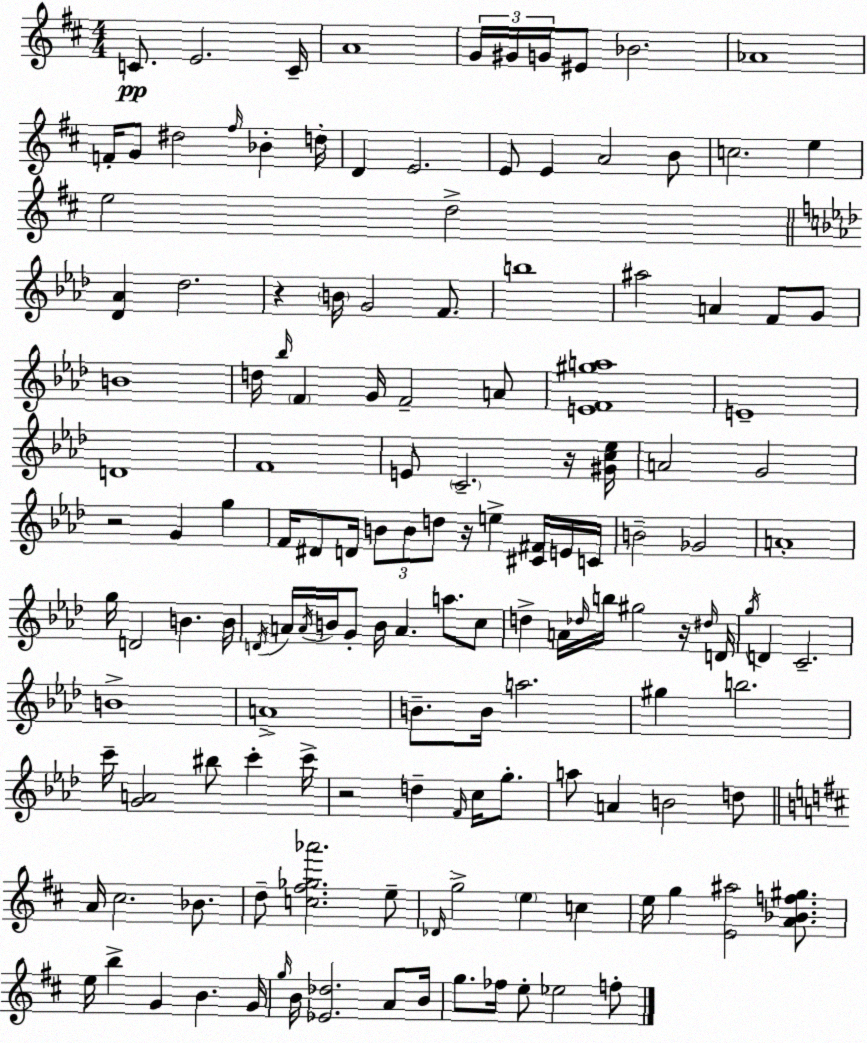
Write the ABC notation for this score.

X:1
T:
M:4/4
L:1/8
K:D
!pp!=C3/2 E6 !tenuto!=C/2 | A8 | (3G/2 ^G/2 =G/2 ^E _B6 | _A8 |
.=F/2 G ^d4 {^f/2} ._B2 .=d/2 | D2 E6 | E E2 A4 B | =c6 e2 |
e4 !accent!d4 ||
K:Ab
[DA]2 d6 | z2 =B/2 G4 F3/2 | =b8 | ^a4 =A2 F G |
=B8 | =d/2 {b/2} F2 G/2 !tenuto!F4 =A | [=EF^g=a]8 | !tenuto!=E8 |
=D8 | F8 | =E !tenuto!C6 z/2 [^Gc_e]/2 | =A4 G4 |
z4 G2 g2 | F/2 ^D =D/2 (3=B =B =d z/2 !accent!=e2 [^C^F]/2 =E/2 =C/2 | !tenuto!=B4 _G4 | .=A8 |
g/2 =D4 =B3 =B/2 | {/=D/2} =A/2 {/=A/2} =B/2 .G =B/2 =A3 =a3/2 c | !accent!=d2 =A/2 {_d/2} =b/2 ^g4 z/2 {^d/2} =D/2 | {/g/2} =D2 !tenuto!C6 |
!accent!=B8 | !accent!=A8 | !tenuto!=B3/2 =B/2 =a6 | ^g2 =b6 |
!tenuto!c'/2 [G=A]4 ^b .c'2 !accent!c'/2 | z4 !tenuto!=d2 {F/2} c/2 .g3/2 | =a =A2 =B4 =d ||
K:Bm
A/2 c6 _B3/2 | !tenuto!d [=cf_g_a']6 !tenuto!e | {_D/2} !accent!g4 e2 =c2 | e/2 g2 [E^a]4 [=A_B=f^g]3/2 |
e/2 !accent!b2 G2 B3 G/2 | {g/2} B/2 [_E_d]6 A B/2 | g3/2 _f/2 .e _e4 .=f |]